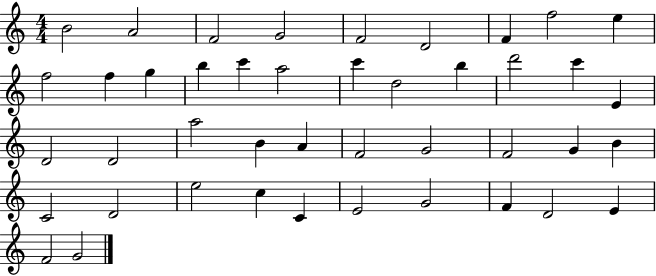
X:1
T:
M:4/4
L:1/8
K:C
B4 A4 | F4 G4 | F4 D4 | F2 f4 e2 |
f4 f2 g2 | b2 c'2 a4 | c'2 d4 b2 | d'4 c'2 E2 |
D4 D4 | a4 B2 A2 | F4 G4 | F4 G2 B2 |
C4 D4 | e4 c2 C2 | E4 G4 | F2 D4 E2 |
F4 G4 |]